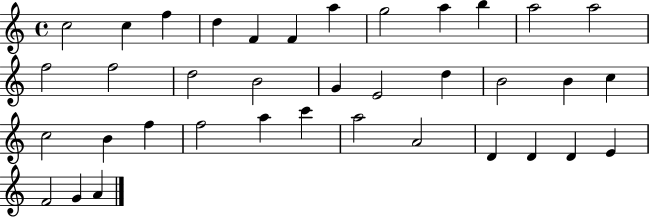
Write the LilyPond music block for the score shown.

{
  \clef treble
  \time 4/4
  \defaultTimeSignature
  \key c \major
  c''2 c''4 f''4 | d''4 f'4 f'4 a''4 | g''2 a''4 b''4 | a''2 a''2 | \break f''2 f''2 | d''2 b'2 | g'4 e'2 d''4 | b'2 b'4 c''4 | \break c''2 b'4 f''4 | f''2 a''4 c'''4 | a''2 a'2 | d'4 d'4 d'4 e'4 | \break f'2 g'4 a'4 | \bar "|."
}